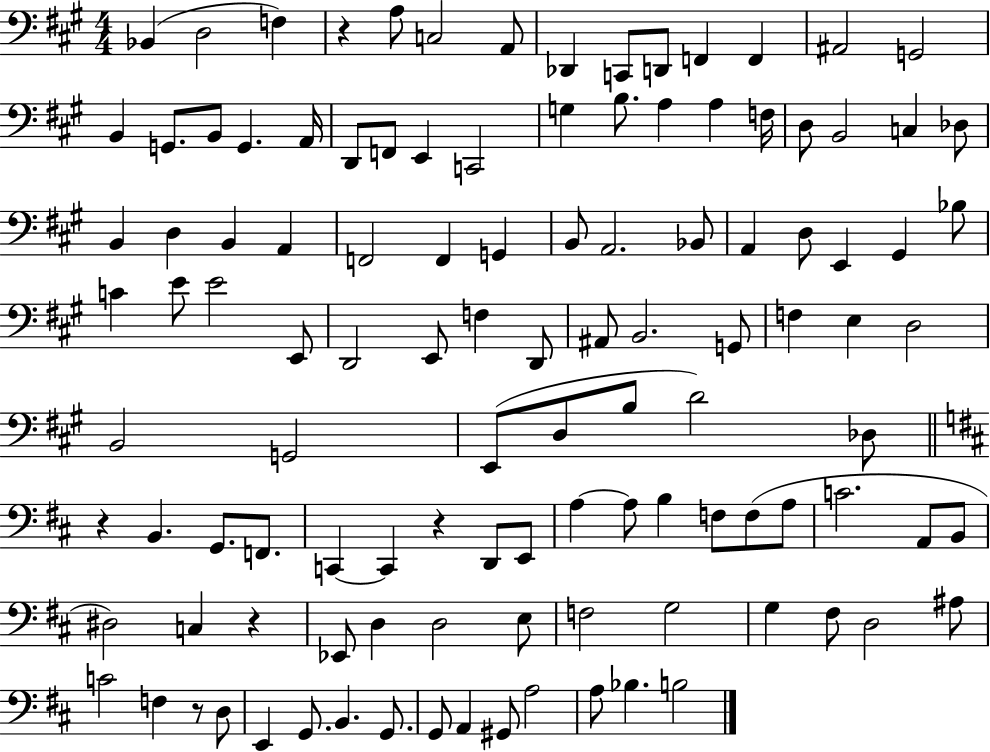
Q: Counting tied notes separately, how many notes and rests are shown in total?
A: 114